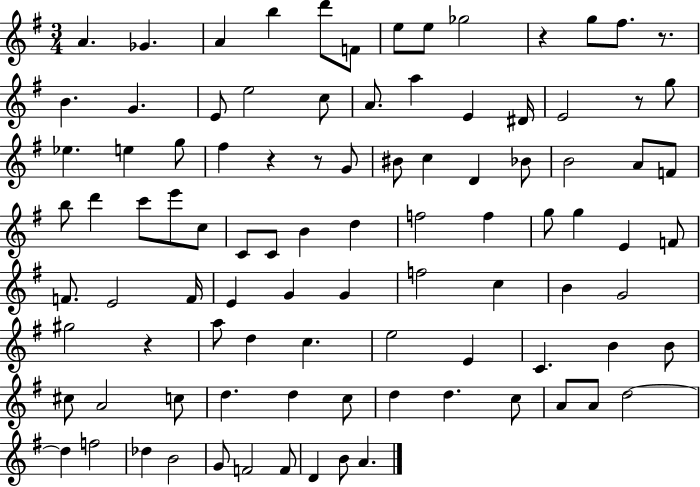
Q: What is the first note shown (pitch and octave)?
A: A4